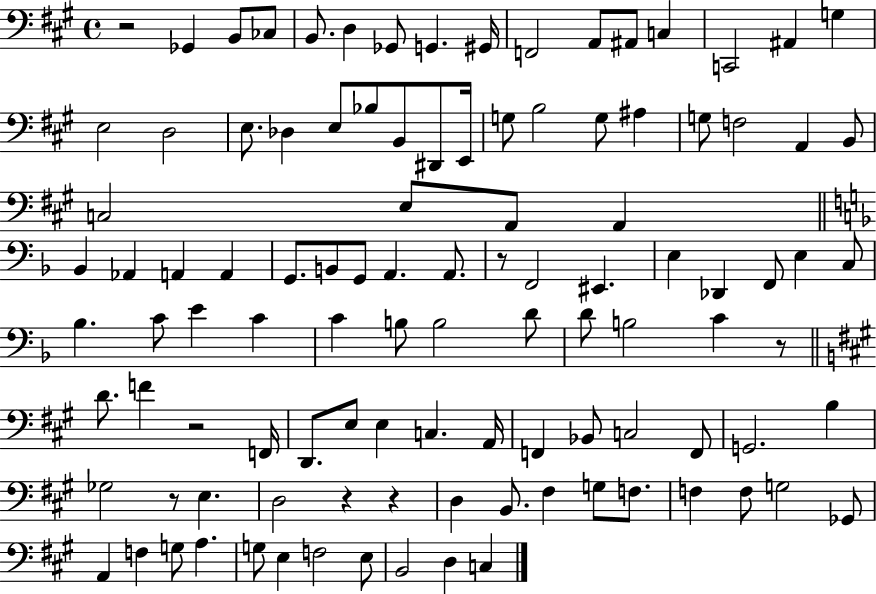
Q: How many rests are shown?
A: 7